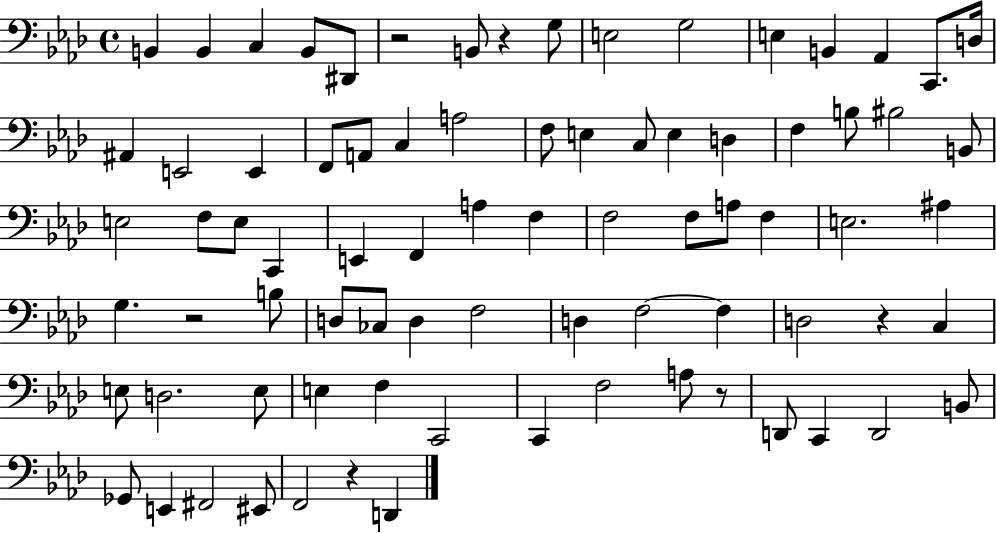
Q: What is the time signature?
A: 4/4